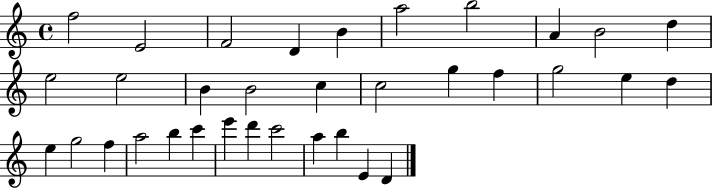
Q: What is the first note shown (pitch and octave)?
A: F5